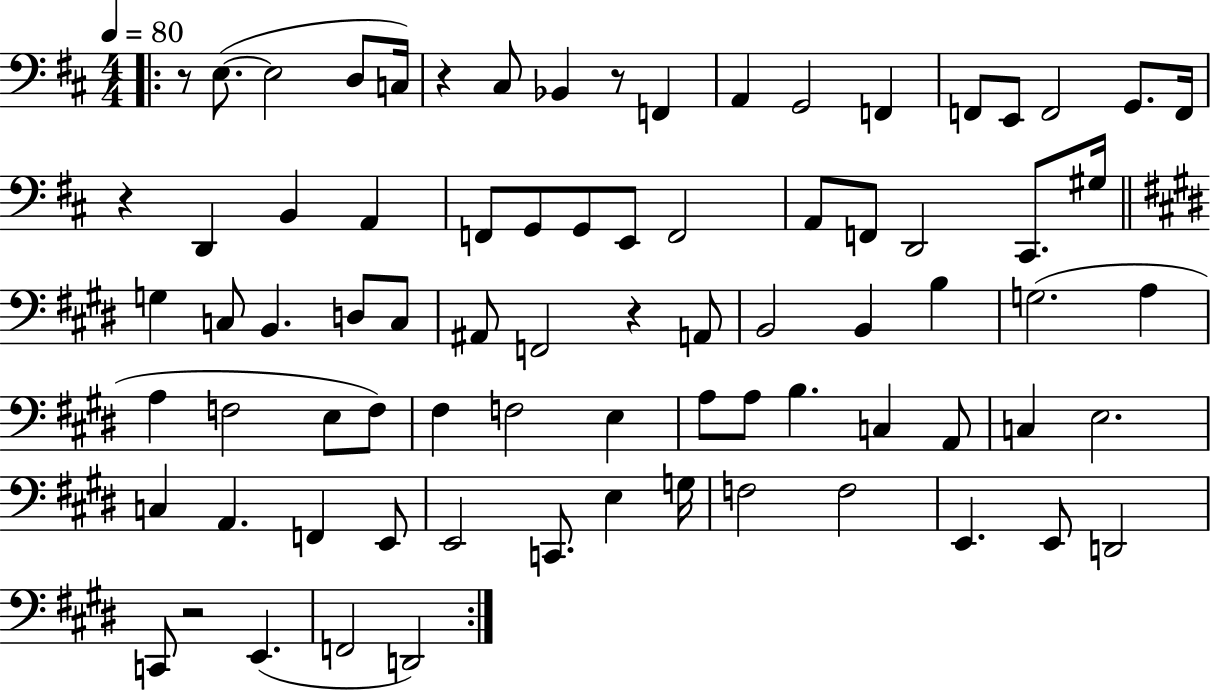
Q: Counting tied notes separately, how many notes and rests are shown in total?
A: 78